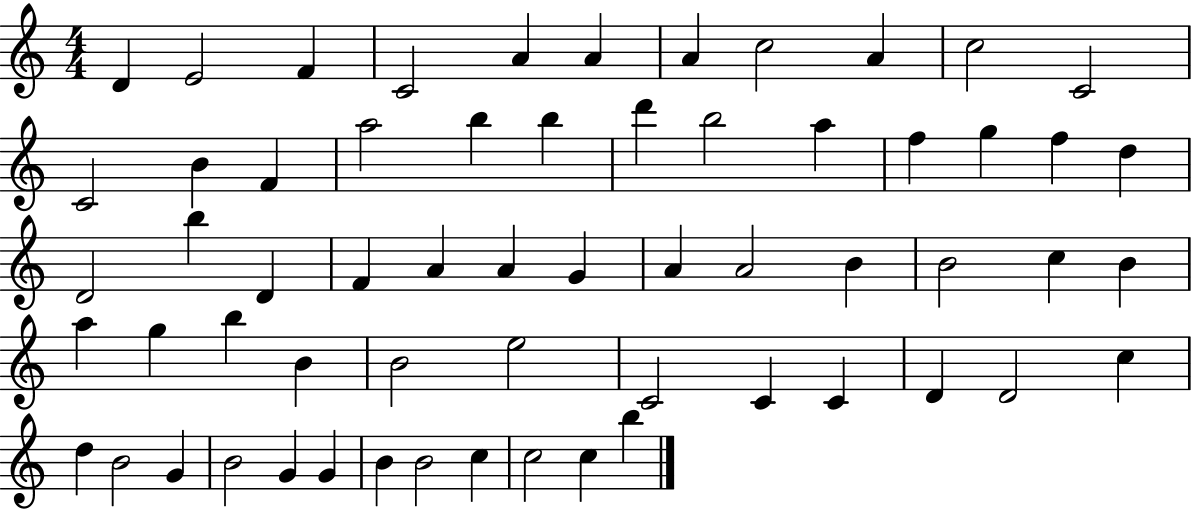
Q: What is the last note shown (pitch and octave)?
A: B5